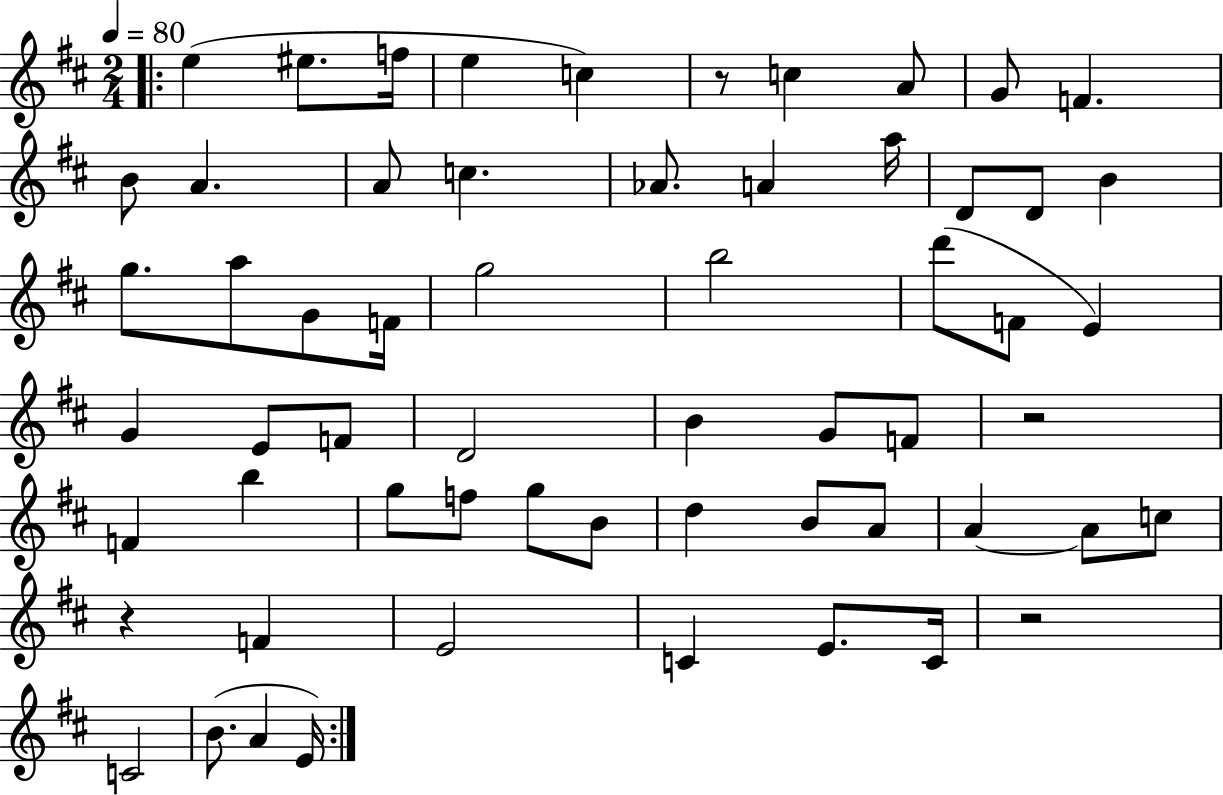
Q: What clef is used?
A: treble